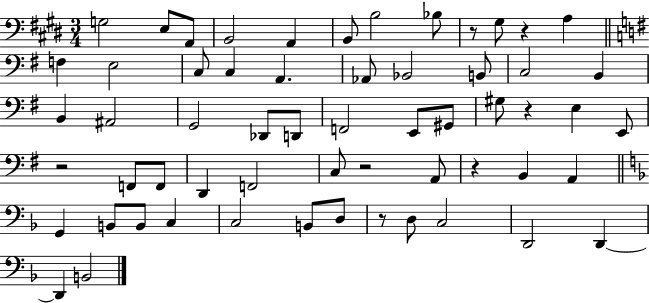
G3/h E3/e A2/e B2/h A2/q B2/e B3/h Bb3/e R/e G#3/e R/q A3/q F3/q E3/h C3/e C3/q A2/q. Ab2/e Bb2/h B2/e C3/h B2/q B2/q A#2/h G2/h Db2/e D2/e F2/h E2/e G#2/e G#3/e R/q E3/q E2/e R/h F2/e F2/e D2/q F2/h C3/e R/h A2/e R/q B2/q A2/q G2/q B2/e B2/e C3/q C3/h B2/e D3/e R/e D3/e C3/h D2/h D2/q D2/q B2/h